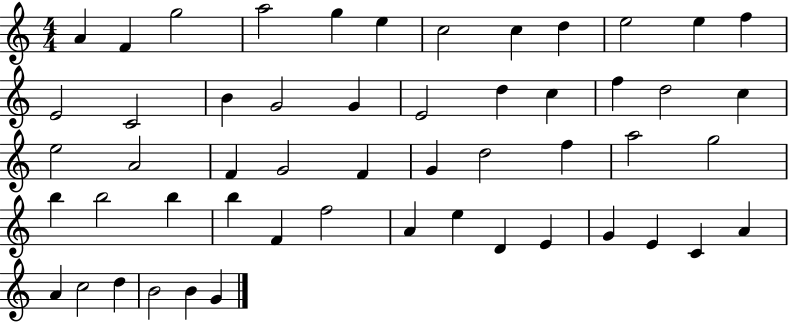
X:1
T:
M:4/4
L:1/8
K:C
A2 F2 g4 | a4 g2 e2 | c4 c2 d2 | e4 e2 f2 |
E4 C4 | B2 G4 G2 | E4 d2 c2 | f2 d4 c2 |
e4 A4 | F2 G4 F2 | G2 d4 f2 | a4 g4 |
b2 b4 b2 | b2 F2 f4 | A2 e2 D2 E2 | G2 E2 C2 A2 |
A2 c4 d2 | B4 B2 G2 |]